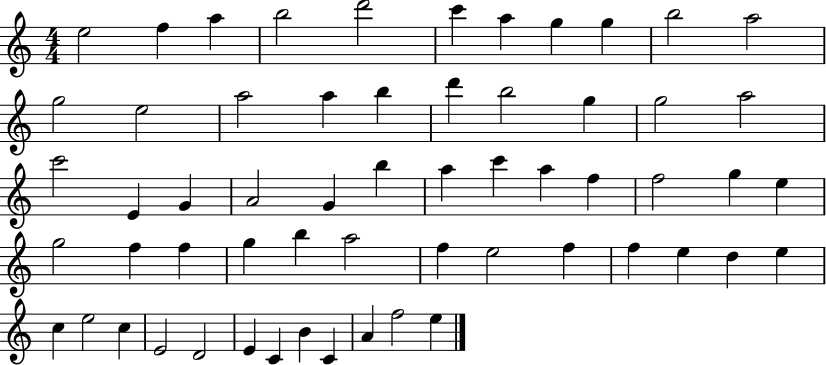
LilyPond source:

{
  \clef treble
  \numericTimeSignature
  \time 4/4
  \key c \major
  e''2 f''4 a''4 | b''2 d'''2 | c'''4 a''4 g''4 g''4 | b''2 a''2 | \break g''2 e''2 | a''2 a''4 b''4 | d'''4 b''2 g''4 | g''2 a''2 | \break c'''2 e'4 g'4 | a'2 g'4 b''4 | a''4 c'''4 a''4 f''4 | f''2 g''4 e''4 | \break g''2 f''4 f''4 | g''4 b''4 a''2 | f''4 e''2 f''4 | f''4 e''4 d''4 e''4 | \break c''4 e''2 c''4 | e'2 d'2 | e'4 c'4 b'4 c'4 | a'4 f''2 e''4 | \break \bar "|."
}